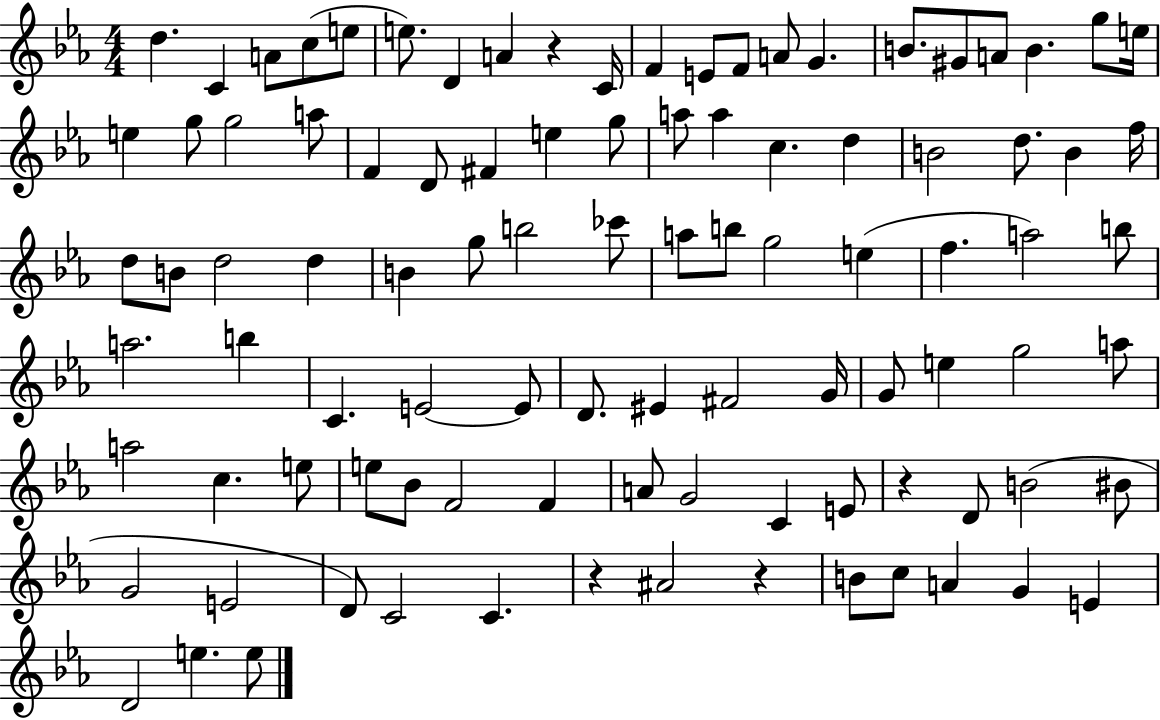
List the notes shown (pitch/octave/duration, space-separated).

D5/q. C4/q A4/e C5/e E5/e E5/e. D4/q A4/q R/q C4/s F4/q E4/e F4/e A4/e G4/q. B4/e. G#4/e A4/e B4/q. G5/e E5/s E5/q G5/e G5/h A5/e F4/q D4/e F#4/q E5/q G5/e A5/e A5/q C5/q. D5/q B4/h D5/e. B4/q F5/s D5/e B4/e D5/h D5/q B4/q G5/e B5/h Cb6/e A5/e B5/e G5/h E5/q F5/q. A5/h B5/e A5/h. B5/q C4/q. E4/h E4/e D4/e. E#4/q F#4/h G4/s G4/e E5/q G5/h A5/e A5/h C5/q. E5/e E5/e Bb4/e F4/h F4/q A4/e G4/h C4/q E4/e R/q D4/e B4/h B#4/e G4/h E4/h D4/e C4/h C4/q. R/q A#4/h R/q B4/e C5/e A4/q G4/q E4/q D4/h E5/q. E5/e